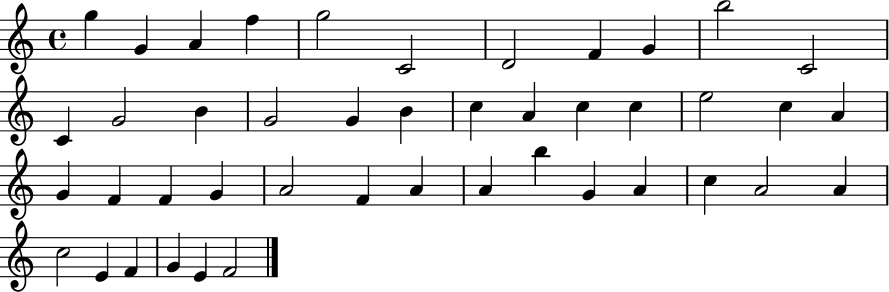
X:1
T:
M:C
L:1/8
K:C
g2 G2 A2 f2 | g4 C4 | D4 F2 G2 | b4 C4 |
C2 G4 B2 | G4 G2 B2 | c2 A2 c2 c2 | e4 c2 A2 |
G2 F2 F2 G2 | A4 F2 A2 | A2 b2 G2 A2 | c2 A4 A2 |
c4 E2 F2 | G2 E2 F4 |]